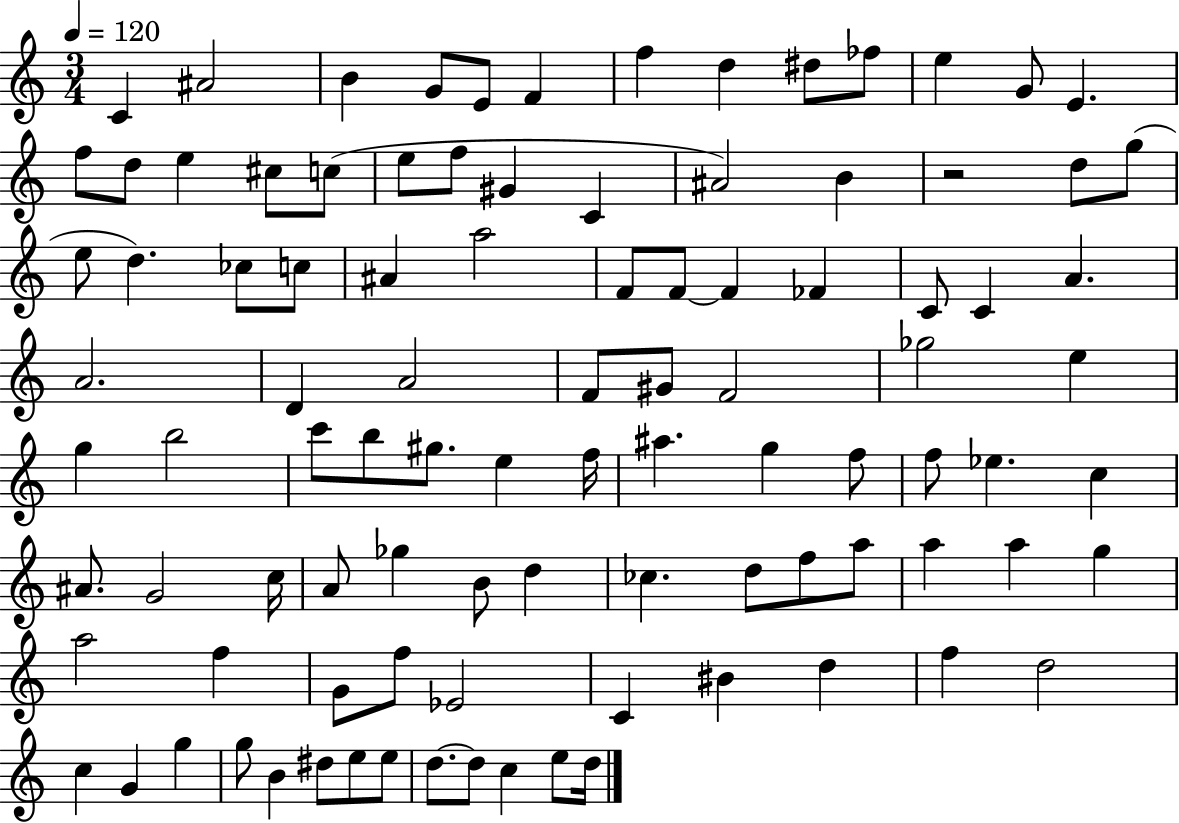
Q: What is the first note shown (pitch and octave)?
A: C4